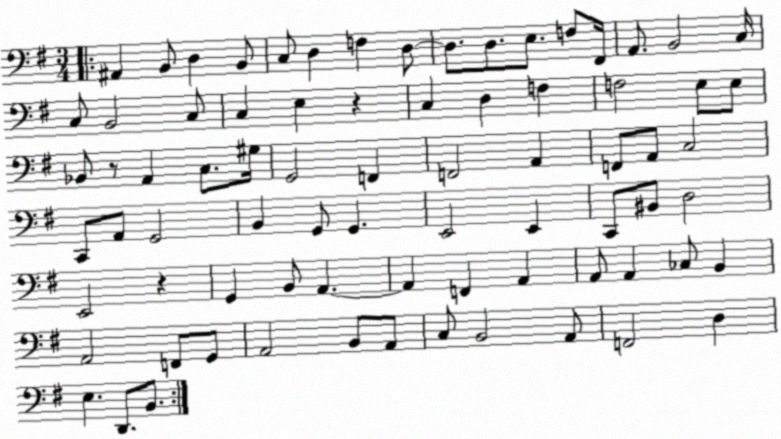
X:1
T:
M:3/4
L:1/8
K:G clef=bass
|: ^A,,2 B,, D,2 B,, | C, D,2 =F,2 D,- | D,3/2 D,3/2 E,3/2 =F, ^F,,/2 | A,,3/2 B,,4 C,/2 |
C, B,,4 C, | C,2 E,2 z2 | C,2 D,2 =F,2 | =F,4 E, E, |
_B,, z A,,2 C,3/2 ^G,/2 | G,,4 =F,,2 | =F,,4 A,,2 | =F,, A,, C,4 |
C,, A,, G,,4 | B,,2 G,, G,,3 | E,,4 E,,2 | C,, ^B,, D,4 |
E,,4 z2 | G,,2 B,, A,,3- | A,,2 =F,,2 A,,2 | A,, A,,2 _C, B,,2 |
A,,4 =F,, G,, | A,,4 B,, A,, | C, B,,4 A,, | =F,,4 D,2 |
E,3 D,,3/2 B,,3/2 :|